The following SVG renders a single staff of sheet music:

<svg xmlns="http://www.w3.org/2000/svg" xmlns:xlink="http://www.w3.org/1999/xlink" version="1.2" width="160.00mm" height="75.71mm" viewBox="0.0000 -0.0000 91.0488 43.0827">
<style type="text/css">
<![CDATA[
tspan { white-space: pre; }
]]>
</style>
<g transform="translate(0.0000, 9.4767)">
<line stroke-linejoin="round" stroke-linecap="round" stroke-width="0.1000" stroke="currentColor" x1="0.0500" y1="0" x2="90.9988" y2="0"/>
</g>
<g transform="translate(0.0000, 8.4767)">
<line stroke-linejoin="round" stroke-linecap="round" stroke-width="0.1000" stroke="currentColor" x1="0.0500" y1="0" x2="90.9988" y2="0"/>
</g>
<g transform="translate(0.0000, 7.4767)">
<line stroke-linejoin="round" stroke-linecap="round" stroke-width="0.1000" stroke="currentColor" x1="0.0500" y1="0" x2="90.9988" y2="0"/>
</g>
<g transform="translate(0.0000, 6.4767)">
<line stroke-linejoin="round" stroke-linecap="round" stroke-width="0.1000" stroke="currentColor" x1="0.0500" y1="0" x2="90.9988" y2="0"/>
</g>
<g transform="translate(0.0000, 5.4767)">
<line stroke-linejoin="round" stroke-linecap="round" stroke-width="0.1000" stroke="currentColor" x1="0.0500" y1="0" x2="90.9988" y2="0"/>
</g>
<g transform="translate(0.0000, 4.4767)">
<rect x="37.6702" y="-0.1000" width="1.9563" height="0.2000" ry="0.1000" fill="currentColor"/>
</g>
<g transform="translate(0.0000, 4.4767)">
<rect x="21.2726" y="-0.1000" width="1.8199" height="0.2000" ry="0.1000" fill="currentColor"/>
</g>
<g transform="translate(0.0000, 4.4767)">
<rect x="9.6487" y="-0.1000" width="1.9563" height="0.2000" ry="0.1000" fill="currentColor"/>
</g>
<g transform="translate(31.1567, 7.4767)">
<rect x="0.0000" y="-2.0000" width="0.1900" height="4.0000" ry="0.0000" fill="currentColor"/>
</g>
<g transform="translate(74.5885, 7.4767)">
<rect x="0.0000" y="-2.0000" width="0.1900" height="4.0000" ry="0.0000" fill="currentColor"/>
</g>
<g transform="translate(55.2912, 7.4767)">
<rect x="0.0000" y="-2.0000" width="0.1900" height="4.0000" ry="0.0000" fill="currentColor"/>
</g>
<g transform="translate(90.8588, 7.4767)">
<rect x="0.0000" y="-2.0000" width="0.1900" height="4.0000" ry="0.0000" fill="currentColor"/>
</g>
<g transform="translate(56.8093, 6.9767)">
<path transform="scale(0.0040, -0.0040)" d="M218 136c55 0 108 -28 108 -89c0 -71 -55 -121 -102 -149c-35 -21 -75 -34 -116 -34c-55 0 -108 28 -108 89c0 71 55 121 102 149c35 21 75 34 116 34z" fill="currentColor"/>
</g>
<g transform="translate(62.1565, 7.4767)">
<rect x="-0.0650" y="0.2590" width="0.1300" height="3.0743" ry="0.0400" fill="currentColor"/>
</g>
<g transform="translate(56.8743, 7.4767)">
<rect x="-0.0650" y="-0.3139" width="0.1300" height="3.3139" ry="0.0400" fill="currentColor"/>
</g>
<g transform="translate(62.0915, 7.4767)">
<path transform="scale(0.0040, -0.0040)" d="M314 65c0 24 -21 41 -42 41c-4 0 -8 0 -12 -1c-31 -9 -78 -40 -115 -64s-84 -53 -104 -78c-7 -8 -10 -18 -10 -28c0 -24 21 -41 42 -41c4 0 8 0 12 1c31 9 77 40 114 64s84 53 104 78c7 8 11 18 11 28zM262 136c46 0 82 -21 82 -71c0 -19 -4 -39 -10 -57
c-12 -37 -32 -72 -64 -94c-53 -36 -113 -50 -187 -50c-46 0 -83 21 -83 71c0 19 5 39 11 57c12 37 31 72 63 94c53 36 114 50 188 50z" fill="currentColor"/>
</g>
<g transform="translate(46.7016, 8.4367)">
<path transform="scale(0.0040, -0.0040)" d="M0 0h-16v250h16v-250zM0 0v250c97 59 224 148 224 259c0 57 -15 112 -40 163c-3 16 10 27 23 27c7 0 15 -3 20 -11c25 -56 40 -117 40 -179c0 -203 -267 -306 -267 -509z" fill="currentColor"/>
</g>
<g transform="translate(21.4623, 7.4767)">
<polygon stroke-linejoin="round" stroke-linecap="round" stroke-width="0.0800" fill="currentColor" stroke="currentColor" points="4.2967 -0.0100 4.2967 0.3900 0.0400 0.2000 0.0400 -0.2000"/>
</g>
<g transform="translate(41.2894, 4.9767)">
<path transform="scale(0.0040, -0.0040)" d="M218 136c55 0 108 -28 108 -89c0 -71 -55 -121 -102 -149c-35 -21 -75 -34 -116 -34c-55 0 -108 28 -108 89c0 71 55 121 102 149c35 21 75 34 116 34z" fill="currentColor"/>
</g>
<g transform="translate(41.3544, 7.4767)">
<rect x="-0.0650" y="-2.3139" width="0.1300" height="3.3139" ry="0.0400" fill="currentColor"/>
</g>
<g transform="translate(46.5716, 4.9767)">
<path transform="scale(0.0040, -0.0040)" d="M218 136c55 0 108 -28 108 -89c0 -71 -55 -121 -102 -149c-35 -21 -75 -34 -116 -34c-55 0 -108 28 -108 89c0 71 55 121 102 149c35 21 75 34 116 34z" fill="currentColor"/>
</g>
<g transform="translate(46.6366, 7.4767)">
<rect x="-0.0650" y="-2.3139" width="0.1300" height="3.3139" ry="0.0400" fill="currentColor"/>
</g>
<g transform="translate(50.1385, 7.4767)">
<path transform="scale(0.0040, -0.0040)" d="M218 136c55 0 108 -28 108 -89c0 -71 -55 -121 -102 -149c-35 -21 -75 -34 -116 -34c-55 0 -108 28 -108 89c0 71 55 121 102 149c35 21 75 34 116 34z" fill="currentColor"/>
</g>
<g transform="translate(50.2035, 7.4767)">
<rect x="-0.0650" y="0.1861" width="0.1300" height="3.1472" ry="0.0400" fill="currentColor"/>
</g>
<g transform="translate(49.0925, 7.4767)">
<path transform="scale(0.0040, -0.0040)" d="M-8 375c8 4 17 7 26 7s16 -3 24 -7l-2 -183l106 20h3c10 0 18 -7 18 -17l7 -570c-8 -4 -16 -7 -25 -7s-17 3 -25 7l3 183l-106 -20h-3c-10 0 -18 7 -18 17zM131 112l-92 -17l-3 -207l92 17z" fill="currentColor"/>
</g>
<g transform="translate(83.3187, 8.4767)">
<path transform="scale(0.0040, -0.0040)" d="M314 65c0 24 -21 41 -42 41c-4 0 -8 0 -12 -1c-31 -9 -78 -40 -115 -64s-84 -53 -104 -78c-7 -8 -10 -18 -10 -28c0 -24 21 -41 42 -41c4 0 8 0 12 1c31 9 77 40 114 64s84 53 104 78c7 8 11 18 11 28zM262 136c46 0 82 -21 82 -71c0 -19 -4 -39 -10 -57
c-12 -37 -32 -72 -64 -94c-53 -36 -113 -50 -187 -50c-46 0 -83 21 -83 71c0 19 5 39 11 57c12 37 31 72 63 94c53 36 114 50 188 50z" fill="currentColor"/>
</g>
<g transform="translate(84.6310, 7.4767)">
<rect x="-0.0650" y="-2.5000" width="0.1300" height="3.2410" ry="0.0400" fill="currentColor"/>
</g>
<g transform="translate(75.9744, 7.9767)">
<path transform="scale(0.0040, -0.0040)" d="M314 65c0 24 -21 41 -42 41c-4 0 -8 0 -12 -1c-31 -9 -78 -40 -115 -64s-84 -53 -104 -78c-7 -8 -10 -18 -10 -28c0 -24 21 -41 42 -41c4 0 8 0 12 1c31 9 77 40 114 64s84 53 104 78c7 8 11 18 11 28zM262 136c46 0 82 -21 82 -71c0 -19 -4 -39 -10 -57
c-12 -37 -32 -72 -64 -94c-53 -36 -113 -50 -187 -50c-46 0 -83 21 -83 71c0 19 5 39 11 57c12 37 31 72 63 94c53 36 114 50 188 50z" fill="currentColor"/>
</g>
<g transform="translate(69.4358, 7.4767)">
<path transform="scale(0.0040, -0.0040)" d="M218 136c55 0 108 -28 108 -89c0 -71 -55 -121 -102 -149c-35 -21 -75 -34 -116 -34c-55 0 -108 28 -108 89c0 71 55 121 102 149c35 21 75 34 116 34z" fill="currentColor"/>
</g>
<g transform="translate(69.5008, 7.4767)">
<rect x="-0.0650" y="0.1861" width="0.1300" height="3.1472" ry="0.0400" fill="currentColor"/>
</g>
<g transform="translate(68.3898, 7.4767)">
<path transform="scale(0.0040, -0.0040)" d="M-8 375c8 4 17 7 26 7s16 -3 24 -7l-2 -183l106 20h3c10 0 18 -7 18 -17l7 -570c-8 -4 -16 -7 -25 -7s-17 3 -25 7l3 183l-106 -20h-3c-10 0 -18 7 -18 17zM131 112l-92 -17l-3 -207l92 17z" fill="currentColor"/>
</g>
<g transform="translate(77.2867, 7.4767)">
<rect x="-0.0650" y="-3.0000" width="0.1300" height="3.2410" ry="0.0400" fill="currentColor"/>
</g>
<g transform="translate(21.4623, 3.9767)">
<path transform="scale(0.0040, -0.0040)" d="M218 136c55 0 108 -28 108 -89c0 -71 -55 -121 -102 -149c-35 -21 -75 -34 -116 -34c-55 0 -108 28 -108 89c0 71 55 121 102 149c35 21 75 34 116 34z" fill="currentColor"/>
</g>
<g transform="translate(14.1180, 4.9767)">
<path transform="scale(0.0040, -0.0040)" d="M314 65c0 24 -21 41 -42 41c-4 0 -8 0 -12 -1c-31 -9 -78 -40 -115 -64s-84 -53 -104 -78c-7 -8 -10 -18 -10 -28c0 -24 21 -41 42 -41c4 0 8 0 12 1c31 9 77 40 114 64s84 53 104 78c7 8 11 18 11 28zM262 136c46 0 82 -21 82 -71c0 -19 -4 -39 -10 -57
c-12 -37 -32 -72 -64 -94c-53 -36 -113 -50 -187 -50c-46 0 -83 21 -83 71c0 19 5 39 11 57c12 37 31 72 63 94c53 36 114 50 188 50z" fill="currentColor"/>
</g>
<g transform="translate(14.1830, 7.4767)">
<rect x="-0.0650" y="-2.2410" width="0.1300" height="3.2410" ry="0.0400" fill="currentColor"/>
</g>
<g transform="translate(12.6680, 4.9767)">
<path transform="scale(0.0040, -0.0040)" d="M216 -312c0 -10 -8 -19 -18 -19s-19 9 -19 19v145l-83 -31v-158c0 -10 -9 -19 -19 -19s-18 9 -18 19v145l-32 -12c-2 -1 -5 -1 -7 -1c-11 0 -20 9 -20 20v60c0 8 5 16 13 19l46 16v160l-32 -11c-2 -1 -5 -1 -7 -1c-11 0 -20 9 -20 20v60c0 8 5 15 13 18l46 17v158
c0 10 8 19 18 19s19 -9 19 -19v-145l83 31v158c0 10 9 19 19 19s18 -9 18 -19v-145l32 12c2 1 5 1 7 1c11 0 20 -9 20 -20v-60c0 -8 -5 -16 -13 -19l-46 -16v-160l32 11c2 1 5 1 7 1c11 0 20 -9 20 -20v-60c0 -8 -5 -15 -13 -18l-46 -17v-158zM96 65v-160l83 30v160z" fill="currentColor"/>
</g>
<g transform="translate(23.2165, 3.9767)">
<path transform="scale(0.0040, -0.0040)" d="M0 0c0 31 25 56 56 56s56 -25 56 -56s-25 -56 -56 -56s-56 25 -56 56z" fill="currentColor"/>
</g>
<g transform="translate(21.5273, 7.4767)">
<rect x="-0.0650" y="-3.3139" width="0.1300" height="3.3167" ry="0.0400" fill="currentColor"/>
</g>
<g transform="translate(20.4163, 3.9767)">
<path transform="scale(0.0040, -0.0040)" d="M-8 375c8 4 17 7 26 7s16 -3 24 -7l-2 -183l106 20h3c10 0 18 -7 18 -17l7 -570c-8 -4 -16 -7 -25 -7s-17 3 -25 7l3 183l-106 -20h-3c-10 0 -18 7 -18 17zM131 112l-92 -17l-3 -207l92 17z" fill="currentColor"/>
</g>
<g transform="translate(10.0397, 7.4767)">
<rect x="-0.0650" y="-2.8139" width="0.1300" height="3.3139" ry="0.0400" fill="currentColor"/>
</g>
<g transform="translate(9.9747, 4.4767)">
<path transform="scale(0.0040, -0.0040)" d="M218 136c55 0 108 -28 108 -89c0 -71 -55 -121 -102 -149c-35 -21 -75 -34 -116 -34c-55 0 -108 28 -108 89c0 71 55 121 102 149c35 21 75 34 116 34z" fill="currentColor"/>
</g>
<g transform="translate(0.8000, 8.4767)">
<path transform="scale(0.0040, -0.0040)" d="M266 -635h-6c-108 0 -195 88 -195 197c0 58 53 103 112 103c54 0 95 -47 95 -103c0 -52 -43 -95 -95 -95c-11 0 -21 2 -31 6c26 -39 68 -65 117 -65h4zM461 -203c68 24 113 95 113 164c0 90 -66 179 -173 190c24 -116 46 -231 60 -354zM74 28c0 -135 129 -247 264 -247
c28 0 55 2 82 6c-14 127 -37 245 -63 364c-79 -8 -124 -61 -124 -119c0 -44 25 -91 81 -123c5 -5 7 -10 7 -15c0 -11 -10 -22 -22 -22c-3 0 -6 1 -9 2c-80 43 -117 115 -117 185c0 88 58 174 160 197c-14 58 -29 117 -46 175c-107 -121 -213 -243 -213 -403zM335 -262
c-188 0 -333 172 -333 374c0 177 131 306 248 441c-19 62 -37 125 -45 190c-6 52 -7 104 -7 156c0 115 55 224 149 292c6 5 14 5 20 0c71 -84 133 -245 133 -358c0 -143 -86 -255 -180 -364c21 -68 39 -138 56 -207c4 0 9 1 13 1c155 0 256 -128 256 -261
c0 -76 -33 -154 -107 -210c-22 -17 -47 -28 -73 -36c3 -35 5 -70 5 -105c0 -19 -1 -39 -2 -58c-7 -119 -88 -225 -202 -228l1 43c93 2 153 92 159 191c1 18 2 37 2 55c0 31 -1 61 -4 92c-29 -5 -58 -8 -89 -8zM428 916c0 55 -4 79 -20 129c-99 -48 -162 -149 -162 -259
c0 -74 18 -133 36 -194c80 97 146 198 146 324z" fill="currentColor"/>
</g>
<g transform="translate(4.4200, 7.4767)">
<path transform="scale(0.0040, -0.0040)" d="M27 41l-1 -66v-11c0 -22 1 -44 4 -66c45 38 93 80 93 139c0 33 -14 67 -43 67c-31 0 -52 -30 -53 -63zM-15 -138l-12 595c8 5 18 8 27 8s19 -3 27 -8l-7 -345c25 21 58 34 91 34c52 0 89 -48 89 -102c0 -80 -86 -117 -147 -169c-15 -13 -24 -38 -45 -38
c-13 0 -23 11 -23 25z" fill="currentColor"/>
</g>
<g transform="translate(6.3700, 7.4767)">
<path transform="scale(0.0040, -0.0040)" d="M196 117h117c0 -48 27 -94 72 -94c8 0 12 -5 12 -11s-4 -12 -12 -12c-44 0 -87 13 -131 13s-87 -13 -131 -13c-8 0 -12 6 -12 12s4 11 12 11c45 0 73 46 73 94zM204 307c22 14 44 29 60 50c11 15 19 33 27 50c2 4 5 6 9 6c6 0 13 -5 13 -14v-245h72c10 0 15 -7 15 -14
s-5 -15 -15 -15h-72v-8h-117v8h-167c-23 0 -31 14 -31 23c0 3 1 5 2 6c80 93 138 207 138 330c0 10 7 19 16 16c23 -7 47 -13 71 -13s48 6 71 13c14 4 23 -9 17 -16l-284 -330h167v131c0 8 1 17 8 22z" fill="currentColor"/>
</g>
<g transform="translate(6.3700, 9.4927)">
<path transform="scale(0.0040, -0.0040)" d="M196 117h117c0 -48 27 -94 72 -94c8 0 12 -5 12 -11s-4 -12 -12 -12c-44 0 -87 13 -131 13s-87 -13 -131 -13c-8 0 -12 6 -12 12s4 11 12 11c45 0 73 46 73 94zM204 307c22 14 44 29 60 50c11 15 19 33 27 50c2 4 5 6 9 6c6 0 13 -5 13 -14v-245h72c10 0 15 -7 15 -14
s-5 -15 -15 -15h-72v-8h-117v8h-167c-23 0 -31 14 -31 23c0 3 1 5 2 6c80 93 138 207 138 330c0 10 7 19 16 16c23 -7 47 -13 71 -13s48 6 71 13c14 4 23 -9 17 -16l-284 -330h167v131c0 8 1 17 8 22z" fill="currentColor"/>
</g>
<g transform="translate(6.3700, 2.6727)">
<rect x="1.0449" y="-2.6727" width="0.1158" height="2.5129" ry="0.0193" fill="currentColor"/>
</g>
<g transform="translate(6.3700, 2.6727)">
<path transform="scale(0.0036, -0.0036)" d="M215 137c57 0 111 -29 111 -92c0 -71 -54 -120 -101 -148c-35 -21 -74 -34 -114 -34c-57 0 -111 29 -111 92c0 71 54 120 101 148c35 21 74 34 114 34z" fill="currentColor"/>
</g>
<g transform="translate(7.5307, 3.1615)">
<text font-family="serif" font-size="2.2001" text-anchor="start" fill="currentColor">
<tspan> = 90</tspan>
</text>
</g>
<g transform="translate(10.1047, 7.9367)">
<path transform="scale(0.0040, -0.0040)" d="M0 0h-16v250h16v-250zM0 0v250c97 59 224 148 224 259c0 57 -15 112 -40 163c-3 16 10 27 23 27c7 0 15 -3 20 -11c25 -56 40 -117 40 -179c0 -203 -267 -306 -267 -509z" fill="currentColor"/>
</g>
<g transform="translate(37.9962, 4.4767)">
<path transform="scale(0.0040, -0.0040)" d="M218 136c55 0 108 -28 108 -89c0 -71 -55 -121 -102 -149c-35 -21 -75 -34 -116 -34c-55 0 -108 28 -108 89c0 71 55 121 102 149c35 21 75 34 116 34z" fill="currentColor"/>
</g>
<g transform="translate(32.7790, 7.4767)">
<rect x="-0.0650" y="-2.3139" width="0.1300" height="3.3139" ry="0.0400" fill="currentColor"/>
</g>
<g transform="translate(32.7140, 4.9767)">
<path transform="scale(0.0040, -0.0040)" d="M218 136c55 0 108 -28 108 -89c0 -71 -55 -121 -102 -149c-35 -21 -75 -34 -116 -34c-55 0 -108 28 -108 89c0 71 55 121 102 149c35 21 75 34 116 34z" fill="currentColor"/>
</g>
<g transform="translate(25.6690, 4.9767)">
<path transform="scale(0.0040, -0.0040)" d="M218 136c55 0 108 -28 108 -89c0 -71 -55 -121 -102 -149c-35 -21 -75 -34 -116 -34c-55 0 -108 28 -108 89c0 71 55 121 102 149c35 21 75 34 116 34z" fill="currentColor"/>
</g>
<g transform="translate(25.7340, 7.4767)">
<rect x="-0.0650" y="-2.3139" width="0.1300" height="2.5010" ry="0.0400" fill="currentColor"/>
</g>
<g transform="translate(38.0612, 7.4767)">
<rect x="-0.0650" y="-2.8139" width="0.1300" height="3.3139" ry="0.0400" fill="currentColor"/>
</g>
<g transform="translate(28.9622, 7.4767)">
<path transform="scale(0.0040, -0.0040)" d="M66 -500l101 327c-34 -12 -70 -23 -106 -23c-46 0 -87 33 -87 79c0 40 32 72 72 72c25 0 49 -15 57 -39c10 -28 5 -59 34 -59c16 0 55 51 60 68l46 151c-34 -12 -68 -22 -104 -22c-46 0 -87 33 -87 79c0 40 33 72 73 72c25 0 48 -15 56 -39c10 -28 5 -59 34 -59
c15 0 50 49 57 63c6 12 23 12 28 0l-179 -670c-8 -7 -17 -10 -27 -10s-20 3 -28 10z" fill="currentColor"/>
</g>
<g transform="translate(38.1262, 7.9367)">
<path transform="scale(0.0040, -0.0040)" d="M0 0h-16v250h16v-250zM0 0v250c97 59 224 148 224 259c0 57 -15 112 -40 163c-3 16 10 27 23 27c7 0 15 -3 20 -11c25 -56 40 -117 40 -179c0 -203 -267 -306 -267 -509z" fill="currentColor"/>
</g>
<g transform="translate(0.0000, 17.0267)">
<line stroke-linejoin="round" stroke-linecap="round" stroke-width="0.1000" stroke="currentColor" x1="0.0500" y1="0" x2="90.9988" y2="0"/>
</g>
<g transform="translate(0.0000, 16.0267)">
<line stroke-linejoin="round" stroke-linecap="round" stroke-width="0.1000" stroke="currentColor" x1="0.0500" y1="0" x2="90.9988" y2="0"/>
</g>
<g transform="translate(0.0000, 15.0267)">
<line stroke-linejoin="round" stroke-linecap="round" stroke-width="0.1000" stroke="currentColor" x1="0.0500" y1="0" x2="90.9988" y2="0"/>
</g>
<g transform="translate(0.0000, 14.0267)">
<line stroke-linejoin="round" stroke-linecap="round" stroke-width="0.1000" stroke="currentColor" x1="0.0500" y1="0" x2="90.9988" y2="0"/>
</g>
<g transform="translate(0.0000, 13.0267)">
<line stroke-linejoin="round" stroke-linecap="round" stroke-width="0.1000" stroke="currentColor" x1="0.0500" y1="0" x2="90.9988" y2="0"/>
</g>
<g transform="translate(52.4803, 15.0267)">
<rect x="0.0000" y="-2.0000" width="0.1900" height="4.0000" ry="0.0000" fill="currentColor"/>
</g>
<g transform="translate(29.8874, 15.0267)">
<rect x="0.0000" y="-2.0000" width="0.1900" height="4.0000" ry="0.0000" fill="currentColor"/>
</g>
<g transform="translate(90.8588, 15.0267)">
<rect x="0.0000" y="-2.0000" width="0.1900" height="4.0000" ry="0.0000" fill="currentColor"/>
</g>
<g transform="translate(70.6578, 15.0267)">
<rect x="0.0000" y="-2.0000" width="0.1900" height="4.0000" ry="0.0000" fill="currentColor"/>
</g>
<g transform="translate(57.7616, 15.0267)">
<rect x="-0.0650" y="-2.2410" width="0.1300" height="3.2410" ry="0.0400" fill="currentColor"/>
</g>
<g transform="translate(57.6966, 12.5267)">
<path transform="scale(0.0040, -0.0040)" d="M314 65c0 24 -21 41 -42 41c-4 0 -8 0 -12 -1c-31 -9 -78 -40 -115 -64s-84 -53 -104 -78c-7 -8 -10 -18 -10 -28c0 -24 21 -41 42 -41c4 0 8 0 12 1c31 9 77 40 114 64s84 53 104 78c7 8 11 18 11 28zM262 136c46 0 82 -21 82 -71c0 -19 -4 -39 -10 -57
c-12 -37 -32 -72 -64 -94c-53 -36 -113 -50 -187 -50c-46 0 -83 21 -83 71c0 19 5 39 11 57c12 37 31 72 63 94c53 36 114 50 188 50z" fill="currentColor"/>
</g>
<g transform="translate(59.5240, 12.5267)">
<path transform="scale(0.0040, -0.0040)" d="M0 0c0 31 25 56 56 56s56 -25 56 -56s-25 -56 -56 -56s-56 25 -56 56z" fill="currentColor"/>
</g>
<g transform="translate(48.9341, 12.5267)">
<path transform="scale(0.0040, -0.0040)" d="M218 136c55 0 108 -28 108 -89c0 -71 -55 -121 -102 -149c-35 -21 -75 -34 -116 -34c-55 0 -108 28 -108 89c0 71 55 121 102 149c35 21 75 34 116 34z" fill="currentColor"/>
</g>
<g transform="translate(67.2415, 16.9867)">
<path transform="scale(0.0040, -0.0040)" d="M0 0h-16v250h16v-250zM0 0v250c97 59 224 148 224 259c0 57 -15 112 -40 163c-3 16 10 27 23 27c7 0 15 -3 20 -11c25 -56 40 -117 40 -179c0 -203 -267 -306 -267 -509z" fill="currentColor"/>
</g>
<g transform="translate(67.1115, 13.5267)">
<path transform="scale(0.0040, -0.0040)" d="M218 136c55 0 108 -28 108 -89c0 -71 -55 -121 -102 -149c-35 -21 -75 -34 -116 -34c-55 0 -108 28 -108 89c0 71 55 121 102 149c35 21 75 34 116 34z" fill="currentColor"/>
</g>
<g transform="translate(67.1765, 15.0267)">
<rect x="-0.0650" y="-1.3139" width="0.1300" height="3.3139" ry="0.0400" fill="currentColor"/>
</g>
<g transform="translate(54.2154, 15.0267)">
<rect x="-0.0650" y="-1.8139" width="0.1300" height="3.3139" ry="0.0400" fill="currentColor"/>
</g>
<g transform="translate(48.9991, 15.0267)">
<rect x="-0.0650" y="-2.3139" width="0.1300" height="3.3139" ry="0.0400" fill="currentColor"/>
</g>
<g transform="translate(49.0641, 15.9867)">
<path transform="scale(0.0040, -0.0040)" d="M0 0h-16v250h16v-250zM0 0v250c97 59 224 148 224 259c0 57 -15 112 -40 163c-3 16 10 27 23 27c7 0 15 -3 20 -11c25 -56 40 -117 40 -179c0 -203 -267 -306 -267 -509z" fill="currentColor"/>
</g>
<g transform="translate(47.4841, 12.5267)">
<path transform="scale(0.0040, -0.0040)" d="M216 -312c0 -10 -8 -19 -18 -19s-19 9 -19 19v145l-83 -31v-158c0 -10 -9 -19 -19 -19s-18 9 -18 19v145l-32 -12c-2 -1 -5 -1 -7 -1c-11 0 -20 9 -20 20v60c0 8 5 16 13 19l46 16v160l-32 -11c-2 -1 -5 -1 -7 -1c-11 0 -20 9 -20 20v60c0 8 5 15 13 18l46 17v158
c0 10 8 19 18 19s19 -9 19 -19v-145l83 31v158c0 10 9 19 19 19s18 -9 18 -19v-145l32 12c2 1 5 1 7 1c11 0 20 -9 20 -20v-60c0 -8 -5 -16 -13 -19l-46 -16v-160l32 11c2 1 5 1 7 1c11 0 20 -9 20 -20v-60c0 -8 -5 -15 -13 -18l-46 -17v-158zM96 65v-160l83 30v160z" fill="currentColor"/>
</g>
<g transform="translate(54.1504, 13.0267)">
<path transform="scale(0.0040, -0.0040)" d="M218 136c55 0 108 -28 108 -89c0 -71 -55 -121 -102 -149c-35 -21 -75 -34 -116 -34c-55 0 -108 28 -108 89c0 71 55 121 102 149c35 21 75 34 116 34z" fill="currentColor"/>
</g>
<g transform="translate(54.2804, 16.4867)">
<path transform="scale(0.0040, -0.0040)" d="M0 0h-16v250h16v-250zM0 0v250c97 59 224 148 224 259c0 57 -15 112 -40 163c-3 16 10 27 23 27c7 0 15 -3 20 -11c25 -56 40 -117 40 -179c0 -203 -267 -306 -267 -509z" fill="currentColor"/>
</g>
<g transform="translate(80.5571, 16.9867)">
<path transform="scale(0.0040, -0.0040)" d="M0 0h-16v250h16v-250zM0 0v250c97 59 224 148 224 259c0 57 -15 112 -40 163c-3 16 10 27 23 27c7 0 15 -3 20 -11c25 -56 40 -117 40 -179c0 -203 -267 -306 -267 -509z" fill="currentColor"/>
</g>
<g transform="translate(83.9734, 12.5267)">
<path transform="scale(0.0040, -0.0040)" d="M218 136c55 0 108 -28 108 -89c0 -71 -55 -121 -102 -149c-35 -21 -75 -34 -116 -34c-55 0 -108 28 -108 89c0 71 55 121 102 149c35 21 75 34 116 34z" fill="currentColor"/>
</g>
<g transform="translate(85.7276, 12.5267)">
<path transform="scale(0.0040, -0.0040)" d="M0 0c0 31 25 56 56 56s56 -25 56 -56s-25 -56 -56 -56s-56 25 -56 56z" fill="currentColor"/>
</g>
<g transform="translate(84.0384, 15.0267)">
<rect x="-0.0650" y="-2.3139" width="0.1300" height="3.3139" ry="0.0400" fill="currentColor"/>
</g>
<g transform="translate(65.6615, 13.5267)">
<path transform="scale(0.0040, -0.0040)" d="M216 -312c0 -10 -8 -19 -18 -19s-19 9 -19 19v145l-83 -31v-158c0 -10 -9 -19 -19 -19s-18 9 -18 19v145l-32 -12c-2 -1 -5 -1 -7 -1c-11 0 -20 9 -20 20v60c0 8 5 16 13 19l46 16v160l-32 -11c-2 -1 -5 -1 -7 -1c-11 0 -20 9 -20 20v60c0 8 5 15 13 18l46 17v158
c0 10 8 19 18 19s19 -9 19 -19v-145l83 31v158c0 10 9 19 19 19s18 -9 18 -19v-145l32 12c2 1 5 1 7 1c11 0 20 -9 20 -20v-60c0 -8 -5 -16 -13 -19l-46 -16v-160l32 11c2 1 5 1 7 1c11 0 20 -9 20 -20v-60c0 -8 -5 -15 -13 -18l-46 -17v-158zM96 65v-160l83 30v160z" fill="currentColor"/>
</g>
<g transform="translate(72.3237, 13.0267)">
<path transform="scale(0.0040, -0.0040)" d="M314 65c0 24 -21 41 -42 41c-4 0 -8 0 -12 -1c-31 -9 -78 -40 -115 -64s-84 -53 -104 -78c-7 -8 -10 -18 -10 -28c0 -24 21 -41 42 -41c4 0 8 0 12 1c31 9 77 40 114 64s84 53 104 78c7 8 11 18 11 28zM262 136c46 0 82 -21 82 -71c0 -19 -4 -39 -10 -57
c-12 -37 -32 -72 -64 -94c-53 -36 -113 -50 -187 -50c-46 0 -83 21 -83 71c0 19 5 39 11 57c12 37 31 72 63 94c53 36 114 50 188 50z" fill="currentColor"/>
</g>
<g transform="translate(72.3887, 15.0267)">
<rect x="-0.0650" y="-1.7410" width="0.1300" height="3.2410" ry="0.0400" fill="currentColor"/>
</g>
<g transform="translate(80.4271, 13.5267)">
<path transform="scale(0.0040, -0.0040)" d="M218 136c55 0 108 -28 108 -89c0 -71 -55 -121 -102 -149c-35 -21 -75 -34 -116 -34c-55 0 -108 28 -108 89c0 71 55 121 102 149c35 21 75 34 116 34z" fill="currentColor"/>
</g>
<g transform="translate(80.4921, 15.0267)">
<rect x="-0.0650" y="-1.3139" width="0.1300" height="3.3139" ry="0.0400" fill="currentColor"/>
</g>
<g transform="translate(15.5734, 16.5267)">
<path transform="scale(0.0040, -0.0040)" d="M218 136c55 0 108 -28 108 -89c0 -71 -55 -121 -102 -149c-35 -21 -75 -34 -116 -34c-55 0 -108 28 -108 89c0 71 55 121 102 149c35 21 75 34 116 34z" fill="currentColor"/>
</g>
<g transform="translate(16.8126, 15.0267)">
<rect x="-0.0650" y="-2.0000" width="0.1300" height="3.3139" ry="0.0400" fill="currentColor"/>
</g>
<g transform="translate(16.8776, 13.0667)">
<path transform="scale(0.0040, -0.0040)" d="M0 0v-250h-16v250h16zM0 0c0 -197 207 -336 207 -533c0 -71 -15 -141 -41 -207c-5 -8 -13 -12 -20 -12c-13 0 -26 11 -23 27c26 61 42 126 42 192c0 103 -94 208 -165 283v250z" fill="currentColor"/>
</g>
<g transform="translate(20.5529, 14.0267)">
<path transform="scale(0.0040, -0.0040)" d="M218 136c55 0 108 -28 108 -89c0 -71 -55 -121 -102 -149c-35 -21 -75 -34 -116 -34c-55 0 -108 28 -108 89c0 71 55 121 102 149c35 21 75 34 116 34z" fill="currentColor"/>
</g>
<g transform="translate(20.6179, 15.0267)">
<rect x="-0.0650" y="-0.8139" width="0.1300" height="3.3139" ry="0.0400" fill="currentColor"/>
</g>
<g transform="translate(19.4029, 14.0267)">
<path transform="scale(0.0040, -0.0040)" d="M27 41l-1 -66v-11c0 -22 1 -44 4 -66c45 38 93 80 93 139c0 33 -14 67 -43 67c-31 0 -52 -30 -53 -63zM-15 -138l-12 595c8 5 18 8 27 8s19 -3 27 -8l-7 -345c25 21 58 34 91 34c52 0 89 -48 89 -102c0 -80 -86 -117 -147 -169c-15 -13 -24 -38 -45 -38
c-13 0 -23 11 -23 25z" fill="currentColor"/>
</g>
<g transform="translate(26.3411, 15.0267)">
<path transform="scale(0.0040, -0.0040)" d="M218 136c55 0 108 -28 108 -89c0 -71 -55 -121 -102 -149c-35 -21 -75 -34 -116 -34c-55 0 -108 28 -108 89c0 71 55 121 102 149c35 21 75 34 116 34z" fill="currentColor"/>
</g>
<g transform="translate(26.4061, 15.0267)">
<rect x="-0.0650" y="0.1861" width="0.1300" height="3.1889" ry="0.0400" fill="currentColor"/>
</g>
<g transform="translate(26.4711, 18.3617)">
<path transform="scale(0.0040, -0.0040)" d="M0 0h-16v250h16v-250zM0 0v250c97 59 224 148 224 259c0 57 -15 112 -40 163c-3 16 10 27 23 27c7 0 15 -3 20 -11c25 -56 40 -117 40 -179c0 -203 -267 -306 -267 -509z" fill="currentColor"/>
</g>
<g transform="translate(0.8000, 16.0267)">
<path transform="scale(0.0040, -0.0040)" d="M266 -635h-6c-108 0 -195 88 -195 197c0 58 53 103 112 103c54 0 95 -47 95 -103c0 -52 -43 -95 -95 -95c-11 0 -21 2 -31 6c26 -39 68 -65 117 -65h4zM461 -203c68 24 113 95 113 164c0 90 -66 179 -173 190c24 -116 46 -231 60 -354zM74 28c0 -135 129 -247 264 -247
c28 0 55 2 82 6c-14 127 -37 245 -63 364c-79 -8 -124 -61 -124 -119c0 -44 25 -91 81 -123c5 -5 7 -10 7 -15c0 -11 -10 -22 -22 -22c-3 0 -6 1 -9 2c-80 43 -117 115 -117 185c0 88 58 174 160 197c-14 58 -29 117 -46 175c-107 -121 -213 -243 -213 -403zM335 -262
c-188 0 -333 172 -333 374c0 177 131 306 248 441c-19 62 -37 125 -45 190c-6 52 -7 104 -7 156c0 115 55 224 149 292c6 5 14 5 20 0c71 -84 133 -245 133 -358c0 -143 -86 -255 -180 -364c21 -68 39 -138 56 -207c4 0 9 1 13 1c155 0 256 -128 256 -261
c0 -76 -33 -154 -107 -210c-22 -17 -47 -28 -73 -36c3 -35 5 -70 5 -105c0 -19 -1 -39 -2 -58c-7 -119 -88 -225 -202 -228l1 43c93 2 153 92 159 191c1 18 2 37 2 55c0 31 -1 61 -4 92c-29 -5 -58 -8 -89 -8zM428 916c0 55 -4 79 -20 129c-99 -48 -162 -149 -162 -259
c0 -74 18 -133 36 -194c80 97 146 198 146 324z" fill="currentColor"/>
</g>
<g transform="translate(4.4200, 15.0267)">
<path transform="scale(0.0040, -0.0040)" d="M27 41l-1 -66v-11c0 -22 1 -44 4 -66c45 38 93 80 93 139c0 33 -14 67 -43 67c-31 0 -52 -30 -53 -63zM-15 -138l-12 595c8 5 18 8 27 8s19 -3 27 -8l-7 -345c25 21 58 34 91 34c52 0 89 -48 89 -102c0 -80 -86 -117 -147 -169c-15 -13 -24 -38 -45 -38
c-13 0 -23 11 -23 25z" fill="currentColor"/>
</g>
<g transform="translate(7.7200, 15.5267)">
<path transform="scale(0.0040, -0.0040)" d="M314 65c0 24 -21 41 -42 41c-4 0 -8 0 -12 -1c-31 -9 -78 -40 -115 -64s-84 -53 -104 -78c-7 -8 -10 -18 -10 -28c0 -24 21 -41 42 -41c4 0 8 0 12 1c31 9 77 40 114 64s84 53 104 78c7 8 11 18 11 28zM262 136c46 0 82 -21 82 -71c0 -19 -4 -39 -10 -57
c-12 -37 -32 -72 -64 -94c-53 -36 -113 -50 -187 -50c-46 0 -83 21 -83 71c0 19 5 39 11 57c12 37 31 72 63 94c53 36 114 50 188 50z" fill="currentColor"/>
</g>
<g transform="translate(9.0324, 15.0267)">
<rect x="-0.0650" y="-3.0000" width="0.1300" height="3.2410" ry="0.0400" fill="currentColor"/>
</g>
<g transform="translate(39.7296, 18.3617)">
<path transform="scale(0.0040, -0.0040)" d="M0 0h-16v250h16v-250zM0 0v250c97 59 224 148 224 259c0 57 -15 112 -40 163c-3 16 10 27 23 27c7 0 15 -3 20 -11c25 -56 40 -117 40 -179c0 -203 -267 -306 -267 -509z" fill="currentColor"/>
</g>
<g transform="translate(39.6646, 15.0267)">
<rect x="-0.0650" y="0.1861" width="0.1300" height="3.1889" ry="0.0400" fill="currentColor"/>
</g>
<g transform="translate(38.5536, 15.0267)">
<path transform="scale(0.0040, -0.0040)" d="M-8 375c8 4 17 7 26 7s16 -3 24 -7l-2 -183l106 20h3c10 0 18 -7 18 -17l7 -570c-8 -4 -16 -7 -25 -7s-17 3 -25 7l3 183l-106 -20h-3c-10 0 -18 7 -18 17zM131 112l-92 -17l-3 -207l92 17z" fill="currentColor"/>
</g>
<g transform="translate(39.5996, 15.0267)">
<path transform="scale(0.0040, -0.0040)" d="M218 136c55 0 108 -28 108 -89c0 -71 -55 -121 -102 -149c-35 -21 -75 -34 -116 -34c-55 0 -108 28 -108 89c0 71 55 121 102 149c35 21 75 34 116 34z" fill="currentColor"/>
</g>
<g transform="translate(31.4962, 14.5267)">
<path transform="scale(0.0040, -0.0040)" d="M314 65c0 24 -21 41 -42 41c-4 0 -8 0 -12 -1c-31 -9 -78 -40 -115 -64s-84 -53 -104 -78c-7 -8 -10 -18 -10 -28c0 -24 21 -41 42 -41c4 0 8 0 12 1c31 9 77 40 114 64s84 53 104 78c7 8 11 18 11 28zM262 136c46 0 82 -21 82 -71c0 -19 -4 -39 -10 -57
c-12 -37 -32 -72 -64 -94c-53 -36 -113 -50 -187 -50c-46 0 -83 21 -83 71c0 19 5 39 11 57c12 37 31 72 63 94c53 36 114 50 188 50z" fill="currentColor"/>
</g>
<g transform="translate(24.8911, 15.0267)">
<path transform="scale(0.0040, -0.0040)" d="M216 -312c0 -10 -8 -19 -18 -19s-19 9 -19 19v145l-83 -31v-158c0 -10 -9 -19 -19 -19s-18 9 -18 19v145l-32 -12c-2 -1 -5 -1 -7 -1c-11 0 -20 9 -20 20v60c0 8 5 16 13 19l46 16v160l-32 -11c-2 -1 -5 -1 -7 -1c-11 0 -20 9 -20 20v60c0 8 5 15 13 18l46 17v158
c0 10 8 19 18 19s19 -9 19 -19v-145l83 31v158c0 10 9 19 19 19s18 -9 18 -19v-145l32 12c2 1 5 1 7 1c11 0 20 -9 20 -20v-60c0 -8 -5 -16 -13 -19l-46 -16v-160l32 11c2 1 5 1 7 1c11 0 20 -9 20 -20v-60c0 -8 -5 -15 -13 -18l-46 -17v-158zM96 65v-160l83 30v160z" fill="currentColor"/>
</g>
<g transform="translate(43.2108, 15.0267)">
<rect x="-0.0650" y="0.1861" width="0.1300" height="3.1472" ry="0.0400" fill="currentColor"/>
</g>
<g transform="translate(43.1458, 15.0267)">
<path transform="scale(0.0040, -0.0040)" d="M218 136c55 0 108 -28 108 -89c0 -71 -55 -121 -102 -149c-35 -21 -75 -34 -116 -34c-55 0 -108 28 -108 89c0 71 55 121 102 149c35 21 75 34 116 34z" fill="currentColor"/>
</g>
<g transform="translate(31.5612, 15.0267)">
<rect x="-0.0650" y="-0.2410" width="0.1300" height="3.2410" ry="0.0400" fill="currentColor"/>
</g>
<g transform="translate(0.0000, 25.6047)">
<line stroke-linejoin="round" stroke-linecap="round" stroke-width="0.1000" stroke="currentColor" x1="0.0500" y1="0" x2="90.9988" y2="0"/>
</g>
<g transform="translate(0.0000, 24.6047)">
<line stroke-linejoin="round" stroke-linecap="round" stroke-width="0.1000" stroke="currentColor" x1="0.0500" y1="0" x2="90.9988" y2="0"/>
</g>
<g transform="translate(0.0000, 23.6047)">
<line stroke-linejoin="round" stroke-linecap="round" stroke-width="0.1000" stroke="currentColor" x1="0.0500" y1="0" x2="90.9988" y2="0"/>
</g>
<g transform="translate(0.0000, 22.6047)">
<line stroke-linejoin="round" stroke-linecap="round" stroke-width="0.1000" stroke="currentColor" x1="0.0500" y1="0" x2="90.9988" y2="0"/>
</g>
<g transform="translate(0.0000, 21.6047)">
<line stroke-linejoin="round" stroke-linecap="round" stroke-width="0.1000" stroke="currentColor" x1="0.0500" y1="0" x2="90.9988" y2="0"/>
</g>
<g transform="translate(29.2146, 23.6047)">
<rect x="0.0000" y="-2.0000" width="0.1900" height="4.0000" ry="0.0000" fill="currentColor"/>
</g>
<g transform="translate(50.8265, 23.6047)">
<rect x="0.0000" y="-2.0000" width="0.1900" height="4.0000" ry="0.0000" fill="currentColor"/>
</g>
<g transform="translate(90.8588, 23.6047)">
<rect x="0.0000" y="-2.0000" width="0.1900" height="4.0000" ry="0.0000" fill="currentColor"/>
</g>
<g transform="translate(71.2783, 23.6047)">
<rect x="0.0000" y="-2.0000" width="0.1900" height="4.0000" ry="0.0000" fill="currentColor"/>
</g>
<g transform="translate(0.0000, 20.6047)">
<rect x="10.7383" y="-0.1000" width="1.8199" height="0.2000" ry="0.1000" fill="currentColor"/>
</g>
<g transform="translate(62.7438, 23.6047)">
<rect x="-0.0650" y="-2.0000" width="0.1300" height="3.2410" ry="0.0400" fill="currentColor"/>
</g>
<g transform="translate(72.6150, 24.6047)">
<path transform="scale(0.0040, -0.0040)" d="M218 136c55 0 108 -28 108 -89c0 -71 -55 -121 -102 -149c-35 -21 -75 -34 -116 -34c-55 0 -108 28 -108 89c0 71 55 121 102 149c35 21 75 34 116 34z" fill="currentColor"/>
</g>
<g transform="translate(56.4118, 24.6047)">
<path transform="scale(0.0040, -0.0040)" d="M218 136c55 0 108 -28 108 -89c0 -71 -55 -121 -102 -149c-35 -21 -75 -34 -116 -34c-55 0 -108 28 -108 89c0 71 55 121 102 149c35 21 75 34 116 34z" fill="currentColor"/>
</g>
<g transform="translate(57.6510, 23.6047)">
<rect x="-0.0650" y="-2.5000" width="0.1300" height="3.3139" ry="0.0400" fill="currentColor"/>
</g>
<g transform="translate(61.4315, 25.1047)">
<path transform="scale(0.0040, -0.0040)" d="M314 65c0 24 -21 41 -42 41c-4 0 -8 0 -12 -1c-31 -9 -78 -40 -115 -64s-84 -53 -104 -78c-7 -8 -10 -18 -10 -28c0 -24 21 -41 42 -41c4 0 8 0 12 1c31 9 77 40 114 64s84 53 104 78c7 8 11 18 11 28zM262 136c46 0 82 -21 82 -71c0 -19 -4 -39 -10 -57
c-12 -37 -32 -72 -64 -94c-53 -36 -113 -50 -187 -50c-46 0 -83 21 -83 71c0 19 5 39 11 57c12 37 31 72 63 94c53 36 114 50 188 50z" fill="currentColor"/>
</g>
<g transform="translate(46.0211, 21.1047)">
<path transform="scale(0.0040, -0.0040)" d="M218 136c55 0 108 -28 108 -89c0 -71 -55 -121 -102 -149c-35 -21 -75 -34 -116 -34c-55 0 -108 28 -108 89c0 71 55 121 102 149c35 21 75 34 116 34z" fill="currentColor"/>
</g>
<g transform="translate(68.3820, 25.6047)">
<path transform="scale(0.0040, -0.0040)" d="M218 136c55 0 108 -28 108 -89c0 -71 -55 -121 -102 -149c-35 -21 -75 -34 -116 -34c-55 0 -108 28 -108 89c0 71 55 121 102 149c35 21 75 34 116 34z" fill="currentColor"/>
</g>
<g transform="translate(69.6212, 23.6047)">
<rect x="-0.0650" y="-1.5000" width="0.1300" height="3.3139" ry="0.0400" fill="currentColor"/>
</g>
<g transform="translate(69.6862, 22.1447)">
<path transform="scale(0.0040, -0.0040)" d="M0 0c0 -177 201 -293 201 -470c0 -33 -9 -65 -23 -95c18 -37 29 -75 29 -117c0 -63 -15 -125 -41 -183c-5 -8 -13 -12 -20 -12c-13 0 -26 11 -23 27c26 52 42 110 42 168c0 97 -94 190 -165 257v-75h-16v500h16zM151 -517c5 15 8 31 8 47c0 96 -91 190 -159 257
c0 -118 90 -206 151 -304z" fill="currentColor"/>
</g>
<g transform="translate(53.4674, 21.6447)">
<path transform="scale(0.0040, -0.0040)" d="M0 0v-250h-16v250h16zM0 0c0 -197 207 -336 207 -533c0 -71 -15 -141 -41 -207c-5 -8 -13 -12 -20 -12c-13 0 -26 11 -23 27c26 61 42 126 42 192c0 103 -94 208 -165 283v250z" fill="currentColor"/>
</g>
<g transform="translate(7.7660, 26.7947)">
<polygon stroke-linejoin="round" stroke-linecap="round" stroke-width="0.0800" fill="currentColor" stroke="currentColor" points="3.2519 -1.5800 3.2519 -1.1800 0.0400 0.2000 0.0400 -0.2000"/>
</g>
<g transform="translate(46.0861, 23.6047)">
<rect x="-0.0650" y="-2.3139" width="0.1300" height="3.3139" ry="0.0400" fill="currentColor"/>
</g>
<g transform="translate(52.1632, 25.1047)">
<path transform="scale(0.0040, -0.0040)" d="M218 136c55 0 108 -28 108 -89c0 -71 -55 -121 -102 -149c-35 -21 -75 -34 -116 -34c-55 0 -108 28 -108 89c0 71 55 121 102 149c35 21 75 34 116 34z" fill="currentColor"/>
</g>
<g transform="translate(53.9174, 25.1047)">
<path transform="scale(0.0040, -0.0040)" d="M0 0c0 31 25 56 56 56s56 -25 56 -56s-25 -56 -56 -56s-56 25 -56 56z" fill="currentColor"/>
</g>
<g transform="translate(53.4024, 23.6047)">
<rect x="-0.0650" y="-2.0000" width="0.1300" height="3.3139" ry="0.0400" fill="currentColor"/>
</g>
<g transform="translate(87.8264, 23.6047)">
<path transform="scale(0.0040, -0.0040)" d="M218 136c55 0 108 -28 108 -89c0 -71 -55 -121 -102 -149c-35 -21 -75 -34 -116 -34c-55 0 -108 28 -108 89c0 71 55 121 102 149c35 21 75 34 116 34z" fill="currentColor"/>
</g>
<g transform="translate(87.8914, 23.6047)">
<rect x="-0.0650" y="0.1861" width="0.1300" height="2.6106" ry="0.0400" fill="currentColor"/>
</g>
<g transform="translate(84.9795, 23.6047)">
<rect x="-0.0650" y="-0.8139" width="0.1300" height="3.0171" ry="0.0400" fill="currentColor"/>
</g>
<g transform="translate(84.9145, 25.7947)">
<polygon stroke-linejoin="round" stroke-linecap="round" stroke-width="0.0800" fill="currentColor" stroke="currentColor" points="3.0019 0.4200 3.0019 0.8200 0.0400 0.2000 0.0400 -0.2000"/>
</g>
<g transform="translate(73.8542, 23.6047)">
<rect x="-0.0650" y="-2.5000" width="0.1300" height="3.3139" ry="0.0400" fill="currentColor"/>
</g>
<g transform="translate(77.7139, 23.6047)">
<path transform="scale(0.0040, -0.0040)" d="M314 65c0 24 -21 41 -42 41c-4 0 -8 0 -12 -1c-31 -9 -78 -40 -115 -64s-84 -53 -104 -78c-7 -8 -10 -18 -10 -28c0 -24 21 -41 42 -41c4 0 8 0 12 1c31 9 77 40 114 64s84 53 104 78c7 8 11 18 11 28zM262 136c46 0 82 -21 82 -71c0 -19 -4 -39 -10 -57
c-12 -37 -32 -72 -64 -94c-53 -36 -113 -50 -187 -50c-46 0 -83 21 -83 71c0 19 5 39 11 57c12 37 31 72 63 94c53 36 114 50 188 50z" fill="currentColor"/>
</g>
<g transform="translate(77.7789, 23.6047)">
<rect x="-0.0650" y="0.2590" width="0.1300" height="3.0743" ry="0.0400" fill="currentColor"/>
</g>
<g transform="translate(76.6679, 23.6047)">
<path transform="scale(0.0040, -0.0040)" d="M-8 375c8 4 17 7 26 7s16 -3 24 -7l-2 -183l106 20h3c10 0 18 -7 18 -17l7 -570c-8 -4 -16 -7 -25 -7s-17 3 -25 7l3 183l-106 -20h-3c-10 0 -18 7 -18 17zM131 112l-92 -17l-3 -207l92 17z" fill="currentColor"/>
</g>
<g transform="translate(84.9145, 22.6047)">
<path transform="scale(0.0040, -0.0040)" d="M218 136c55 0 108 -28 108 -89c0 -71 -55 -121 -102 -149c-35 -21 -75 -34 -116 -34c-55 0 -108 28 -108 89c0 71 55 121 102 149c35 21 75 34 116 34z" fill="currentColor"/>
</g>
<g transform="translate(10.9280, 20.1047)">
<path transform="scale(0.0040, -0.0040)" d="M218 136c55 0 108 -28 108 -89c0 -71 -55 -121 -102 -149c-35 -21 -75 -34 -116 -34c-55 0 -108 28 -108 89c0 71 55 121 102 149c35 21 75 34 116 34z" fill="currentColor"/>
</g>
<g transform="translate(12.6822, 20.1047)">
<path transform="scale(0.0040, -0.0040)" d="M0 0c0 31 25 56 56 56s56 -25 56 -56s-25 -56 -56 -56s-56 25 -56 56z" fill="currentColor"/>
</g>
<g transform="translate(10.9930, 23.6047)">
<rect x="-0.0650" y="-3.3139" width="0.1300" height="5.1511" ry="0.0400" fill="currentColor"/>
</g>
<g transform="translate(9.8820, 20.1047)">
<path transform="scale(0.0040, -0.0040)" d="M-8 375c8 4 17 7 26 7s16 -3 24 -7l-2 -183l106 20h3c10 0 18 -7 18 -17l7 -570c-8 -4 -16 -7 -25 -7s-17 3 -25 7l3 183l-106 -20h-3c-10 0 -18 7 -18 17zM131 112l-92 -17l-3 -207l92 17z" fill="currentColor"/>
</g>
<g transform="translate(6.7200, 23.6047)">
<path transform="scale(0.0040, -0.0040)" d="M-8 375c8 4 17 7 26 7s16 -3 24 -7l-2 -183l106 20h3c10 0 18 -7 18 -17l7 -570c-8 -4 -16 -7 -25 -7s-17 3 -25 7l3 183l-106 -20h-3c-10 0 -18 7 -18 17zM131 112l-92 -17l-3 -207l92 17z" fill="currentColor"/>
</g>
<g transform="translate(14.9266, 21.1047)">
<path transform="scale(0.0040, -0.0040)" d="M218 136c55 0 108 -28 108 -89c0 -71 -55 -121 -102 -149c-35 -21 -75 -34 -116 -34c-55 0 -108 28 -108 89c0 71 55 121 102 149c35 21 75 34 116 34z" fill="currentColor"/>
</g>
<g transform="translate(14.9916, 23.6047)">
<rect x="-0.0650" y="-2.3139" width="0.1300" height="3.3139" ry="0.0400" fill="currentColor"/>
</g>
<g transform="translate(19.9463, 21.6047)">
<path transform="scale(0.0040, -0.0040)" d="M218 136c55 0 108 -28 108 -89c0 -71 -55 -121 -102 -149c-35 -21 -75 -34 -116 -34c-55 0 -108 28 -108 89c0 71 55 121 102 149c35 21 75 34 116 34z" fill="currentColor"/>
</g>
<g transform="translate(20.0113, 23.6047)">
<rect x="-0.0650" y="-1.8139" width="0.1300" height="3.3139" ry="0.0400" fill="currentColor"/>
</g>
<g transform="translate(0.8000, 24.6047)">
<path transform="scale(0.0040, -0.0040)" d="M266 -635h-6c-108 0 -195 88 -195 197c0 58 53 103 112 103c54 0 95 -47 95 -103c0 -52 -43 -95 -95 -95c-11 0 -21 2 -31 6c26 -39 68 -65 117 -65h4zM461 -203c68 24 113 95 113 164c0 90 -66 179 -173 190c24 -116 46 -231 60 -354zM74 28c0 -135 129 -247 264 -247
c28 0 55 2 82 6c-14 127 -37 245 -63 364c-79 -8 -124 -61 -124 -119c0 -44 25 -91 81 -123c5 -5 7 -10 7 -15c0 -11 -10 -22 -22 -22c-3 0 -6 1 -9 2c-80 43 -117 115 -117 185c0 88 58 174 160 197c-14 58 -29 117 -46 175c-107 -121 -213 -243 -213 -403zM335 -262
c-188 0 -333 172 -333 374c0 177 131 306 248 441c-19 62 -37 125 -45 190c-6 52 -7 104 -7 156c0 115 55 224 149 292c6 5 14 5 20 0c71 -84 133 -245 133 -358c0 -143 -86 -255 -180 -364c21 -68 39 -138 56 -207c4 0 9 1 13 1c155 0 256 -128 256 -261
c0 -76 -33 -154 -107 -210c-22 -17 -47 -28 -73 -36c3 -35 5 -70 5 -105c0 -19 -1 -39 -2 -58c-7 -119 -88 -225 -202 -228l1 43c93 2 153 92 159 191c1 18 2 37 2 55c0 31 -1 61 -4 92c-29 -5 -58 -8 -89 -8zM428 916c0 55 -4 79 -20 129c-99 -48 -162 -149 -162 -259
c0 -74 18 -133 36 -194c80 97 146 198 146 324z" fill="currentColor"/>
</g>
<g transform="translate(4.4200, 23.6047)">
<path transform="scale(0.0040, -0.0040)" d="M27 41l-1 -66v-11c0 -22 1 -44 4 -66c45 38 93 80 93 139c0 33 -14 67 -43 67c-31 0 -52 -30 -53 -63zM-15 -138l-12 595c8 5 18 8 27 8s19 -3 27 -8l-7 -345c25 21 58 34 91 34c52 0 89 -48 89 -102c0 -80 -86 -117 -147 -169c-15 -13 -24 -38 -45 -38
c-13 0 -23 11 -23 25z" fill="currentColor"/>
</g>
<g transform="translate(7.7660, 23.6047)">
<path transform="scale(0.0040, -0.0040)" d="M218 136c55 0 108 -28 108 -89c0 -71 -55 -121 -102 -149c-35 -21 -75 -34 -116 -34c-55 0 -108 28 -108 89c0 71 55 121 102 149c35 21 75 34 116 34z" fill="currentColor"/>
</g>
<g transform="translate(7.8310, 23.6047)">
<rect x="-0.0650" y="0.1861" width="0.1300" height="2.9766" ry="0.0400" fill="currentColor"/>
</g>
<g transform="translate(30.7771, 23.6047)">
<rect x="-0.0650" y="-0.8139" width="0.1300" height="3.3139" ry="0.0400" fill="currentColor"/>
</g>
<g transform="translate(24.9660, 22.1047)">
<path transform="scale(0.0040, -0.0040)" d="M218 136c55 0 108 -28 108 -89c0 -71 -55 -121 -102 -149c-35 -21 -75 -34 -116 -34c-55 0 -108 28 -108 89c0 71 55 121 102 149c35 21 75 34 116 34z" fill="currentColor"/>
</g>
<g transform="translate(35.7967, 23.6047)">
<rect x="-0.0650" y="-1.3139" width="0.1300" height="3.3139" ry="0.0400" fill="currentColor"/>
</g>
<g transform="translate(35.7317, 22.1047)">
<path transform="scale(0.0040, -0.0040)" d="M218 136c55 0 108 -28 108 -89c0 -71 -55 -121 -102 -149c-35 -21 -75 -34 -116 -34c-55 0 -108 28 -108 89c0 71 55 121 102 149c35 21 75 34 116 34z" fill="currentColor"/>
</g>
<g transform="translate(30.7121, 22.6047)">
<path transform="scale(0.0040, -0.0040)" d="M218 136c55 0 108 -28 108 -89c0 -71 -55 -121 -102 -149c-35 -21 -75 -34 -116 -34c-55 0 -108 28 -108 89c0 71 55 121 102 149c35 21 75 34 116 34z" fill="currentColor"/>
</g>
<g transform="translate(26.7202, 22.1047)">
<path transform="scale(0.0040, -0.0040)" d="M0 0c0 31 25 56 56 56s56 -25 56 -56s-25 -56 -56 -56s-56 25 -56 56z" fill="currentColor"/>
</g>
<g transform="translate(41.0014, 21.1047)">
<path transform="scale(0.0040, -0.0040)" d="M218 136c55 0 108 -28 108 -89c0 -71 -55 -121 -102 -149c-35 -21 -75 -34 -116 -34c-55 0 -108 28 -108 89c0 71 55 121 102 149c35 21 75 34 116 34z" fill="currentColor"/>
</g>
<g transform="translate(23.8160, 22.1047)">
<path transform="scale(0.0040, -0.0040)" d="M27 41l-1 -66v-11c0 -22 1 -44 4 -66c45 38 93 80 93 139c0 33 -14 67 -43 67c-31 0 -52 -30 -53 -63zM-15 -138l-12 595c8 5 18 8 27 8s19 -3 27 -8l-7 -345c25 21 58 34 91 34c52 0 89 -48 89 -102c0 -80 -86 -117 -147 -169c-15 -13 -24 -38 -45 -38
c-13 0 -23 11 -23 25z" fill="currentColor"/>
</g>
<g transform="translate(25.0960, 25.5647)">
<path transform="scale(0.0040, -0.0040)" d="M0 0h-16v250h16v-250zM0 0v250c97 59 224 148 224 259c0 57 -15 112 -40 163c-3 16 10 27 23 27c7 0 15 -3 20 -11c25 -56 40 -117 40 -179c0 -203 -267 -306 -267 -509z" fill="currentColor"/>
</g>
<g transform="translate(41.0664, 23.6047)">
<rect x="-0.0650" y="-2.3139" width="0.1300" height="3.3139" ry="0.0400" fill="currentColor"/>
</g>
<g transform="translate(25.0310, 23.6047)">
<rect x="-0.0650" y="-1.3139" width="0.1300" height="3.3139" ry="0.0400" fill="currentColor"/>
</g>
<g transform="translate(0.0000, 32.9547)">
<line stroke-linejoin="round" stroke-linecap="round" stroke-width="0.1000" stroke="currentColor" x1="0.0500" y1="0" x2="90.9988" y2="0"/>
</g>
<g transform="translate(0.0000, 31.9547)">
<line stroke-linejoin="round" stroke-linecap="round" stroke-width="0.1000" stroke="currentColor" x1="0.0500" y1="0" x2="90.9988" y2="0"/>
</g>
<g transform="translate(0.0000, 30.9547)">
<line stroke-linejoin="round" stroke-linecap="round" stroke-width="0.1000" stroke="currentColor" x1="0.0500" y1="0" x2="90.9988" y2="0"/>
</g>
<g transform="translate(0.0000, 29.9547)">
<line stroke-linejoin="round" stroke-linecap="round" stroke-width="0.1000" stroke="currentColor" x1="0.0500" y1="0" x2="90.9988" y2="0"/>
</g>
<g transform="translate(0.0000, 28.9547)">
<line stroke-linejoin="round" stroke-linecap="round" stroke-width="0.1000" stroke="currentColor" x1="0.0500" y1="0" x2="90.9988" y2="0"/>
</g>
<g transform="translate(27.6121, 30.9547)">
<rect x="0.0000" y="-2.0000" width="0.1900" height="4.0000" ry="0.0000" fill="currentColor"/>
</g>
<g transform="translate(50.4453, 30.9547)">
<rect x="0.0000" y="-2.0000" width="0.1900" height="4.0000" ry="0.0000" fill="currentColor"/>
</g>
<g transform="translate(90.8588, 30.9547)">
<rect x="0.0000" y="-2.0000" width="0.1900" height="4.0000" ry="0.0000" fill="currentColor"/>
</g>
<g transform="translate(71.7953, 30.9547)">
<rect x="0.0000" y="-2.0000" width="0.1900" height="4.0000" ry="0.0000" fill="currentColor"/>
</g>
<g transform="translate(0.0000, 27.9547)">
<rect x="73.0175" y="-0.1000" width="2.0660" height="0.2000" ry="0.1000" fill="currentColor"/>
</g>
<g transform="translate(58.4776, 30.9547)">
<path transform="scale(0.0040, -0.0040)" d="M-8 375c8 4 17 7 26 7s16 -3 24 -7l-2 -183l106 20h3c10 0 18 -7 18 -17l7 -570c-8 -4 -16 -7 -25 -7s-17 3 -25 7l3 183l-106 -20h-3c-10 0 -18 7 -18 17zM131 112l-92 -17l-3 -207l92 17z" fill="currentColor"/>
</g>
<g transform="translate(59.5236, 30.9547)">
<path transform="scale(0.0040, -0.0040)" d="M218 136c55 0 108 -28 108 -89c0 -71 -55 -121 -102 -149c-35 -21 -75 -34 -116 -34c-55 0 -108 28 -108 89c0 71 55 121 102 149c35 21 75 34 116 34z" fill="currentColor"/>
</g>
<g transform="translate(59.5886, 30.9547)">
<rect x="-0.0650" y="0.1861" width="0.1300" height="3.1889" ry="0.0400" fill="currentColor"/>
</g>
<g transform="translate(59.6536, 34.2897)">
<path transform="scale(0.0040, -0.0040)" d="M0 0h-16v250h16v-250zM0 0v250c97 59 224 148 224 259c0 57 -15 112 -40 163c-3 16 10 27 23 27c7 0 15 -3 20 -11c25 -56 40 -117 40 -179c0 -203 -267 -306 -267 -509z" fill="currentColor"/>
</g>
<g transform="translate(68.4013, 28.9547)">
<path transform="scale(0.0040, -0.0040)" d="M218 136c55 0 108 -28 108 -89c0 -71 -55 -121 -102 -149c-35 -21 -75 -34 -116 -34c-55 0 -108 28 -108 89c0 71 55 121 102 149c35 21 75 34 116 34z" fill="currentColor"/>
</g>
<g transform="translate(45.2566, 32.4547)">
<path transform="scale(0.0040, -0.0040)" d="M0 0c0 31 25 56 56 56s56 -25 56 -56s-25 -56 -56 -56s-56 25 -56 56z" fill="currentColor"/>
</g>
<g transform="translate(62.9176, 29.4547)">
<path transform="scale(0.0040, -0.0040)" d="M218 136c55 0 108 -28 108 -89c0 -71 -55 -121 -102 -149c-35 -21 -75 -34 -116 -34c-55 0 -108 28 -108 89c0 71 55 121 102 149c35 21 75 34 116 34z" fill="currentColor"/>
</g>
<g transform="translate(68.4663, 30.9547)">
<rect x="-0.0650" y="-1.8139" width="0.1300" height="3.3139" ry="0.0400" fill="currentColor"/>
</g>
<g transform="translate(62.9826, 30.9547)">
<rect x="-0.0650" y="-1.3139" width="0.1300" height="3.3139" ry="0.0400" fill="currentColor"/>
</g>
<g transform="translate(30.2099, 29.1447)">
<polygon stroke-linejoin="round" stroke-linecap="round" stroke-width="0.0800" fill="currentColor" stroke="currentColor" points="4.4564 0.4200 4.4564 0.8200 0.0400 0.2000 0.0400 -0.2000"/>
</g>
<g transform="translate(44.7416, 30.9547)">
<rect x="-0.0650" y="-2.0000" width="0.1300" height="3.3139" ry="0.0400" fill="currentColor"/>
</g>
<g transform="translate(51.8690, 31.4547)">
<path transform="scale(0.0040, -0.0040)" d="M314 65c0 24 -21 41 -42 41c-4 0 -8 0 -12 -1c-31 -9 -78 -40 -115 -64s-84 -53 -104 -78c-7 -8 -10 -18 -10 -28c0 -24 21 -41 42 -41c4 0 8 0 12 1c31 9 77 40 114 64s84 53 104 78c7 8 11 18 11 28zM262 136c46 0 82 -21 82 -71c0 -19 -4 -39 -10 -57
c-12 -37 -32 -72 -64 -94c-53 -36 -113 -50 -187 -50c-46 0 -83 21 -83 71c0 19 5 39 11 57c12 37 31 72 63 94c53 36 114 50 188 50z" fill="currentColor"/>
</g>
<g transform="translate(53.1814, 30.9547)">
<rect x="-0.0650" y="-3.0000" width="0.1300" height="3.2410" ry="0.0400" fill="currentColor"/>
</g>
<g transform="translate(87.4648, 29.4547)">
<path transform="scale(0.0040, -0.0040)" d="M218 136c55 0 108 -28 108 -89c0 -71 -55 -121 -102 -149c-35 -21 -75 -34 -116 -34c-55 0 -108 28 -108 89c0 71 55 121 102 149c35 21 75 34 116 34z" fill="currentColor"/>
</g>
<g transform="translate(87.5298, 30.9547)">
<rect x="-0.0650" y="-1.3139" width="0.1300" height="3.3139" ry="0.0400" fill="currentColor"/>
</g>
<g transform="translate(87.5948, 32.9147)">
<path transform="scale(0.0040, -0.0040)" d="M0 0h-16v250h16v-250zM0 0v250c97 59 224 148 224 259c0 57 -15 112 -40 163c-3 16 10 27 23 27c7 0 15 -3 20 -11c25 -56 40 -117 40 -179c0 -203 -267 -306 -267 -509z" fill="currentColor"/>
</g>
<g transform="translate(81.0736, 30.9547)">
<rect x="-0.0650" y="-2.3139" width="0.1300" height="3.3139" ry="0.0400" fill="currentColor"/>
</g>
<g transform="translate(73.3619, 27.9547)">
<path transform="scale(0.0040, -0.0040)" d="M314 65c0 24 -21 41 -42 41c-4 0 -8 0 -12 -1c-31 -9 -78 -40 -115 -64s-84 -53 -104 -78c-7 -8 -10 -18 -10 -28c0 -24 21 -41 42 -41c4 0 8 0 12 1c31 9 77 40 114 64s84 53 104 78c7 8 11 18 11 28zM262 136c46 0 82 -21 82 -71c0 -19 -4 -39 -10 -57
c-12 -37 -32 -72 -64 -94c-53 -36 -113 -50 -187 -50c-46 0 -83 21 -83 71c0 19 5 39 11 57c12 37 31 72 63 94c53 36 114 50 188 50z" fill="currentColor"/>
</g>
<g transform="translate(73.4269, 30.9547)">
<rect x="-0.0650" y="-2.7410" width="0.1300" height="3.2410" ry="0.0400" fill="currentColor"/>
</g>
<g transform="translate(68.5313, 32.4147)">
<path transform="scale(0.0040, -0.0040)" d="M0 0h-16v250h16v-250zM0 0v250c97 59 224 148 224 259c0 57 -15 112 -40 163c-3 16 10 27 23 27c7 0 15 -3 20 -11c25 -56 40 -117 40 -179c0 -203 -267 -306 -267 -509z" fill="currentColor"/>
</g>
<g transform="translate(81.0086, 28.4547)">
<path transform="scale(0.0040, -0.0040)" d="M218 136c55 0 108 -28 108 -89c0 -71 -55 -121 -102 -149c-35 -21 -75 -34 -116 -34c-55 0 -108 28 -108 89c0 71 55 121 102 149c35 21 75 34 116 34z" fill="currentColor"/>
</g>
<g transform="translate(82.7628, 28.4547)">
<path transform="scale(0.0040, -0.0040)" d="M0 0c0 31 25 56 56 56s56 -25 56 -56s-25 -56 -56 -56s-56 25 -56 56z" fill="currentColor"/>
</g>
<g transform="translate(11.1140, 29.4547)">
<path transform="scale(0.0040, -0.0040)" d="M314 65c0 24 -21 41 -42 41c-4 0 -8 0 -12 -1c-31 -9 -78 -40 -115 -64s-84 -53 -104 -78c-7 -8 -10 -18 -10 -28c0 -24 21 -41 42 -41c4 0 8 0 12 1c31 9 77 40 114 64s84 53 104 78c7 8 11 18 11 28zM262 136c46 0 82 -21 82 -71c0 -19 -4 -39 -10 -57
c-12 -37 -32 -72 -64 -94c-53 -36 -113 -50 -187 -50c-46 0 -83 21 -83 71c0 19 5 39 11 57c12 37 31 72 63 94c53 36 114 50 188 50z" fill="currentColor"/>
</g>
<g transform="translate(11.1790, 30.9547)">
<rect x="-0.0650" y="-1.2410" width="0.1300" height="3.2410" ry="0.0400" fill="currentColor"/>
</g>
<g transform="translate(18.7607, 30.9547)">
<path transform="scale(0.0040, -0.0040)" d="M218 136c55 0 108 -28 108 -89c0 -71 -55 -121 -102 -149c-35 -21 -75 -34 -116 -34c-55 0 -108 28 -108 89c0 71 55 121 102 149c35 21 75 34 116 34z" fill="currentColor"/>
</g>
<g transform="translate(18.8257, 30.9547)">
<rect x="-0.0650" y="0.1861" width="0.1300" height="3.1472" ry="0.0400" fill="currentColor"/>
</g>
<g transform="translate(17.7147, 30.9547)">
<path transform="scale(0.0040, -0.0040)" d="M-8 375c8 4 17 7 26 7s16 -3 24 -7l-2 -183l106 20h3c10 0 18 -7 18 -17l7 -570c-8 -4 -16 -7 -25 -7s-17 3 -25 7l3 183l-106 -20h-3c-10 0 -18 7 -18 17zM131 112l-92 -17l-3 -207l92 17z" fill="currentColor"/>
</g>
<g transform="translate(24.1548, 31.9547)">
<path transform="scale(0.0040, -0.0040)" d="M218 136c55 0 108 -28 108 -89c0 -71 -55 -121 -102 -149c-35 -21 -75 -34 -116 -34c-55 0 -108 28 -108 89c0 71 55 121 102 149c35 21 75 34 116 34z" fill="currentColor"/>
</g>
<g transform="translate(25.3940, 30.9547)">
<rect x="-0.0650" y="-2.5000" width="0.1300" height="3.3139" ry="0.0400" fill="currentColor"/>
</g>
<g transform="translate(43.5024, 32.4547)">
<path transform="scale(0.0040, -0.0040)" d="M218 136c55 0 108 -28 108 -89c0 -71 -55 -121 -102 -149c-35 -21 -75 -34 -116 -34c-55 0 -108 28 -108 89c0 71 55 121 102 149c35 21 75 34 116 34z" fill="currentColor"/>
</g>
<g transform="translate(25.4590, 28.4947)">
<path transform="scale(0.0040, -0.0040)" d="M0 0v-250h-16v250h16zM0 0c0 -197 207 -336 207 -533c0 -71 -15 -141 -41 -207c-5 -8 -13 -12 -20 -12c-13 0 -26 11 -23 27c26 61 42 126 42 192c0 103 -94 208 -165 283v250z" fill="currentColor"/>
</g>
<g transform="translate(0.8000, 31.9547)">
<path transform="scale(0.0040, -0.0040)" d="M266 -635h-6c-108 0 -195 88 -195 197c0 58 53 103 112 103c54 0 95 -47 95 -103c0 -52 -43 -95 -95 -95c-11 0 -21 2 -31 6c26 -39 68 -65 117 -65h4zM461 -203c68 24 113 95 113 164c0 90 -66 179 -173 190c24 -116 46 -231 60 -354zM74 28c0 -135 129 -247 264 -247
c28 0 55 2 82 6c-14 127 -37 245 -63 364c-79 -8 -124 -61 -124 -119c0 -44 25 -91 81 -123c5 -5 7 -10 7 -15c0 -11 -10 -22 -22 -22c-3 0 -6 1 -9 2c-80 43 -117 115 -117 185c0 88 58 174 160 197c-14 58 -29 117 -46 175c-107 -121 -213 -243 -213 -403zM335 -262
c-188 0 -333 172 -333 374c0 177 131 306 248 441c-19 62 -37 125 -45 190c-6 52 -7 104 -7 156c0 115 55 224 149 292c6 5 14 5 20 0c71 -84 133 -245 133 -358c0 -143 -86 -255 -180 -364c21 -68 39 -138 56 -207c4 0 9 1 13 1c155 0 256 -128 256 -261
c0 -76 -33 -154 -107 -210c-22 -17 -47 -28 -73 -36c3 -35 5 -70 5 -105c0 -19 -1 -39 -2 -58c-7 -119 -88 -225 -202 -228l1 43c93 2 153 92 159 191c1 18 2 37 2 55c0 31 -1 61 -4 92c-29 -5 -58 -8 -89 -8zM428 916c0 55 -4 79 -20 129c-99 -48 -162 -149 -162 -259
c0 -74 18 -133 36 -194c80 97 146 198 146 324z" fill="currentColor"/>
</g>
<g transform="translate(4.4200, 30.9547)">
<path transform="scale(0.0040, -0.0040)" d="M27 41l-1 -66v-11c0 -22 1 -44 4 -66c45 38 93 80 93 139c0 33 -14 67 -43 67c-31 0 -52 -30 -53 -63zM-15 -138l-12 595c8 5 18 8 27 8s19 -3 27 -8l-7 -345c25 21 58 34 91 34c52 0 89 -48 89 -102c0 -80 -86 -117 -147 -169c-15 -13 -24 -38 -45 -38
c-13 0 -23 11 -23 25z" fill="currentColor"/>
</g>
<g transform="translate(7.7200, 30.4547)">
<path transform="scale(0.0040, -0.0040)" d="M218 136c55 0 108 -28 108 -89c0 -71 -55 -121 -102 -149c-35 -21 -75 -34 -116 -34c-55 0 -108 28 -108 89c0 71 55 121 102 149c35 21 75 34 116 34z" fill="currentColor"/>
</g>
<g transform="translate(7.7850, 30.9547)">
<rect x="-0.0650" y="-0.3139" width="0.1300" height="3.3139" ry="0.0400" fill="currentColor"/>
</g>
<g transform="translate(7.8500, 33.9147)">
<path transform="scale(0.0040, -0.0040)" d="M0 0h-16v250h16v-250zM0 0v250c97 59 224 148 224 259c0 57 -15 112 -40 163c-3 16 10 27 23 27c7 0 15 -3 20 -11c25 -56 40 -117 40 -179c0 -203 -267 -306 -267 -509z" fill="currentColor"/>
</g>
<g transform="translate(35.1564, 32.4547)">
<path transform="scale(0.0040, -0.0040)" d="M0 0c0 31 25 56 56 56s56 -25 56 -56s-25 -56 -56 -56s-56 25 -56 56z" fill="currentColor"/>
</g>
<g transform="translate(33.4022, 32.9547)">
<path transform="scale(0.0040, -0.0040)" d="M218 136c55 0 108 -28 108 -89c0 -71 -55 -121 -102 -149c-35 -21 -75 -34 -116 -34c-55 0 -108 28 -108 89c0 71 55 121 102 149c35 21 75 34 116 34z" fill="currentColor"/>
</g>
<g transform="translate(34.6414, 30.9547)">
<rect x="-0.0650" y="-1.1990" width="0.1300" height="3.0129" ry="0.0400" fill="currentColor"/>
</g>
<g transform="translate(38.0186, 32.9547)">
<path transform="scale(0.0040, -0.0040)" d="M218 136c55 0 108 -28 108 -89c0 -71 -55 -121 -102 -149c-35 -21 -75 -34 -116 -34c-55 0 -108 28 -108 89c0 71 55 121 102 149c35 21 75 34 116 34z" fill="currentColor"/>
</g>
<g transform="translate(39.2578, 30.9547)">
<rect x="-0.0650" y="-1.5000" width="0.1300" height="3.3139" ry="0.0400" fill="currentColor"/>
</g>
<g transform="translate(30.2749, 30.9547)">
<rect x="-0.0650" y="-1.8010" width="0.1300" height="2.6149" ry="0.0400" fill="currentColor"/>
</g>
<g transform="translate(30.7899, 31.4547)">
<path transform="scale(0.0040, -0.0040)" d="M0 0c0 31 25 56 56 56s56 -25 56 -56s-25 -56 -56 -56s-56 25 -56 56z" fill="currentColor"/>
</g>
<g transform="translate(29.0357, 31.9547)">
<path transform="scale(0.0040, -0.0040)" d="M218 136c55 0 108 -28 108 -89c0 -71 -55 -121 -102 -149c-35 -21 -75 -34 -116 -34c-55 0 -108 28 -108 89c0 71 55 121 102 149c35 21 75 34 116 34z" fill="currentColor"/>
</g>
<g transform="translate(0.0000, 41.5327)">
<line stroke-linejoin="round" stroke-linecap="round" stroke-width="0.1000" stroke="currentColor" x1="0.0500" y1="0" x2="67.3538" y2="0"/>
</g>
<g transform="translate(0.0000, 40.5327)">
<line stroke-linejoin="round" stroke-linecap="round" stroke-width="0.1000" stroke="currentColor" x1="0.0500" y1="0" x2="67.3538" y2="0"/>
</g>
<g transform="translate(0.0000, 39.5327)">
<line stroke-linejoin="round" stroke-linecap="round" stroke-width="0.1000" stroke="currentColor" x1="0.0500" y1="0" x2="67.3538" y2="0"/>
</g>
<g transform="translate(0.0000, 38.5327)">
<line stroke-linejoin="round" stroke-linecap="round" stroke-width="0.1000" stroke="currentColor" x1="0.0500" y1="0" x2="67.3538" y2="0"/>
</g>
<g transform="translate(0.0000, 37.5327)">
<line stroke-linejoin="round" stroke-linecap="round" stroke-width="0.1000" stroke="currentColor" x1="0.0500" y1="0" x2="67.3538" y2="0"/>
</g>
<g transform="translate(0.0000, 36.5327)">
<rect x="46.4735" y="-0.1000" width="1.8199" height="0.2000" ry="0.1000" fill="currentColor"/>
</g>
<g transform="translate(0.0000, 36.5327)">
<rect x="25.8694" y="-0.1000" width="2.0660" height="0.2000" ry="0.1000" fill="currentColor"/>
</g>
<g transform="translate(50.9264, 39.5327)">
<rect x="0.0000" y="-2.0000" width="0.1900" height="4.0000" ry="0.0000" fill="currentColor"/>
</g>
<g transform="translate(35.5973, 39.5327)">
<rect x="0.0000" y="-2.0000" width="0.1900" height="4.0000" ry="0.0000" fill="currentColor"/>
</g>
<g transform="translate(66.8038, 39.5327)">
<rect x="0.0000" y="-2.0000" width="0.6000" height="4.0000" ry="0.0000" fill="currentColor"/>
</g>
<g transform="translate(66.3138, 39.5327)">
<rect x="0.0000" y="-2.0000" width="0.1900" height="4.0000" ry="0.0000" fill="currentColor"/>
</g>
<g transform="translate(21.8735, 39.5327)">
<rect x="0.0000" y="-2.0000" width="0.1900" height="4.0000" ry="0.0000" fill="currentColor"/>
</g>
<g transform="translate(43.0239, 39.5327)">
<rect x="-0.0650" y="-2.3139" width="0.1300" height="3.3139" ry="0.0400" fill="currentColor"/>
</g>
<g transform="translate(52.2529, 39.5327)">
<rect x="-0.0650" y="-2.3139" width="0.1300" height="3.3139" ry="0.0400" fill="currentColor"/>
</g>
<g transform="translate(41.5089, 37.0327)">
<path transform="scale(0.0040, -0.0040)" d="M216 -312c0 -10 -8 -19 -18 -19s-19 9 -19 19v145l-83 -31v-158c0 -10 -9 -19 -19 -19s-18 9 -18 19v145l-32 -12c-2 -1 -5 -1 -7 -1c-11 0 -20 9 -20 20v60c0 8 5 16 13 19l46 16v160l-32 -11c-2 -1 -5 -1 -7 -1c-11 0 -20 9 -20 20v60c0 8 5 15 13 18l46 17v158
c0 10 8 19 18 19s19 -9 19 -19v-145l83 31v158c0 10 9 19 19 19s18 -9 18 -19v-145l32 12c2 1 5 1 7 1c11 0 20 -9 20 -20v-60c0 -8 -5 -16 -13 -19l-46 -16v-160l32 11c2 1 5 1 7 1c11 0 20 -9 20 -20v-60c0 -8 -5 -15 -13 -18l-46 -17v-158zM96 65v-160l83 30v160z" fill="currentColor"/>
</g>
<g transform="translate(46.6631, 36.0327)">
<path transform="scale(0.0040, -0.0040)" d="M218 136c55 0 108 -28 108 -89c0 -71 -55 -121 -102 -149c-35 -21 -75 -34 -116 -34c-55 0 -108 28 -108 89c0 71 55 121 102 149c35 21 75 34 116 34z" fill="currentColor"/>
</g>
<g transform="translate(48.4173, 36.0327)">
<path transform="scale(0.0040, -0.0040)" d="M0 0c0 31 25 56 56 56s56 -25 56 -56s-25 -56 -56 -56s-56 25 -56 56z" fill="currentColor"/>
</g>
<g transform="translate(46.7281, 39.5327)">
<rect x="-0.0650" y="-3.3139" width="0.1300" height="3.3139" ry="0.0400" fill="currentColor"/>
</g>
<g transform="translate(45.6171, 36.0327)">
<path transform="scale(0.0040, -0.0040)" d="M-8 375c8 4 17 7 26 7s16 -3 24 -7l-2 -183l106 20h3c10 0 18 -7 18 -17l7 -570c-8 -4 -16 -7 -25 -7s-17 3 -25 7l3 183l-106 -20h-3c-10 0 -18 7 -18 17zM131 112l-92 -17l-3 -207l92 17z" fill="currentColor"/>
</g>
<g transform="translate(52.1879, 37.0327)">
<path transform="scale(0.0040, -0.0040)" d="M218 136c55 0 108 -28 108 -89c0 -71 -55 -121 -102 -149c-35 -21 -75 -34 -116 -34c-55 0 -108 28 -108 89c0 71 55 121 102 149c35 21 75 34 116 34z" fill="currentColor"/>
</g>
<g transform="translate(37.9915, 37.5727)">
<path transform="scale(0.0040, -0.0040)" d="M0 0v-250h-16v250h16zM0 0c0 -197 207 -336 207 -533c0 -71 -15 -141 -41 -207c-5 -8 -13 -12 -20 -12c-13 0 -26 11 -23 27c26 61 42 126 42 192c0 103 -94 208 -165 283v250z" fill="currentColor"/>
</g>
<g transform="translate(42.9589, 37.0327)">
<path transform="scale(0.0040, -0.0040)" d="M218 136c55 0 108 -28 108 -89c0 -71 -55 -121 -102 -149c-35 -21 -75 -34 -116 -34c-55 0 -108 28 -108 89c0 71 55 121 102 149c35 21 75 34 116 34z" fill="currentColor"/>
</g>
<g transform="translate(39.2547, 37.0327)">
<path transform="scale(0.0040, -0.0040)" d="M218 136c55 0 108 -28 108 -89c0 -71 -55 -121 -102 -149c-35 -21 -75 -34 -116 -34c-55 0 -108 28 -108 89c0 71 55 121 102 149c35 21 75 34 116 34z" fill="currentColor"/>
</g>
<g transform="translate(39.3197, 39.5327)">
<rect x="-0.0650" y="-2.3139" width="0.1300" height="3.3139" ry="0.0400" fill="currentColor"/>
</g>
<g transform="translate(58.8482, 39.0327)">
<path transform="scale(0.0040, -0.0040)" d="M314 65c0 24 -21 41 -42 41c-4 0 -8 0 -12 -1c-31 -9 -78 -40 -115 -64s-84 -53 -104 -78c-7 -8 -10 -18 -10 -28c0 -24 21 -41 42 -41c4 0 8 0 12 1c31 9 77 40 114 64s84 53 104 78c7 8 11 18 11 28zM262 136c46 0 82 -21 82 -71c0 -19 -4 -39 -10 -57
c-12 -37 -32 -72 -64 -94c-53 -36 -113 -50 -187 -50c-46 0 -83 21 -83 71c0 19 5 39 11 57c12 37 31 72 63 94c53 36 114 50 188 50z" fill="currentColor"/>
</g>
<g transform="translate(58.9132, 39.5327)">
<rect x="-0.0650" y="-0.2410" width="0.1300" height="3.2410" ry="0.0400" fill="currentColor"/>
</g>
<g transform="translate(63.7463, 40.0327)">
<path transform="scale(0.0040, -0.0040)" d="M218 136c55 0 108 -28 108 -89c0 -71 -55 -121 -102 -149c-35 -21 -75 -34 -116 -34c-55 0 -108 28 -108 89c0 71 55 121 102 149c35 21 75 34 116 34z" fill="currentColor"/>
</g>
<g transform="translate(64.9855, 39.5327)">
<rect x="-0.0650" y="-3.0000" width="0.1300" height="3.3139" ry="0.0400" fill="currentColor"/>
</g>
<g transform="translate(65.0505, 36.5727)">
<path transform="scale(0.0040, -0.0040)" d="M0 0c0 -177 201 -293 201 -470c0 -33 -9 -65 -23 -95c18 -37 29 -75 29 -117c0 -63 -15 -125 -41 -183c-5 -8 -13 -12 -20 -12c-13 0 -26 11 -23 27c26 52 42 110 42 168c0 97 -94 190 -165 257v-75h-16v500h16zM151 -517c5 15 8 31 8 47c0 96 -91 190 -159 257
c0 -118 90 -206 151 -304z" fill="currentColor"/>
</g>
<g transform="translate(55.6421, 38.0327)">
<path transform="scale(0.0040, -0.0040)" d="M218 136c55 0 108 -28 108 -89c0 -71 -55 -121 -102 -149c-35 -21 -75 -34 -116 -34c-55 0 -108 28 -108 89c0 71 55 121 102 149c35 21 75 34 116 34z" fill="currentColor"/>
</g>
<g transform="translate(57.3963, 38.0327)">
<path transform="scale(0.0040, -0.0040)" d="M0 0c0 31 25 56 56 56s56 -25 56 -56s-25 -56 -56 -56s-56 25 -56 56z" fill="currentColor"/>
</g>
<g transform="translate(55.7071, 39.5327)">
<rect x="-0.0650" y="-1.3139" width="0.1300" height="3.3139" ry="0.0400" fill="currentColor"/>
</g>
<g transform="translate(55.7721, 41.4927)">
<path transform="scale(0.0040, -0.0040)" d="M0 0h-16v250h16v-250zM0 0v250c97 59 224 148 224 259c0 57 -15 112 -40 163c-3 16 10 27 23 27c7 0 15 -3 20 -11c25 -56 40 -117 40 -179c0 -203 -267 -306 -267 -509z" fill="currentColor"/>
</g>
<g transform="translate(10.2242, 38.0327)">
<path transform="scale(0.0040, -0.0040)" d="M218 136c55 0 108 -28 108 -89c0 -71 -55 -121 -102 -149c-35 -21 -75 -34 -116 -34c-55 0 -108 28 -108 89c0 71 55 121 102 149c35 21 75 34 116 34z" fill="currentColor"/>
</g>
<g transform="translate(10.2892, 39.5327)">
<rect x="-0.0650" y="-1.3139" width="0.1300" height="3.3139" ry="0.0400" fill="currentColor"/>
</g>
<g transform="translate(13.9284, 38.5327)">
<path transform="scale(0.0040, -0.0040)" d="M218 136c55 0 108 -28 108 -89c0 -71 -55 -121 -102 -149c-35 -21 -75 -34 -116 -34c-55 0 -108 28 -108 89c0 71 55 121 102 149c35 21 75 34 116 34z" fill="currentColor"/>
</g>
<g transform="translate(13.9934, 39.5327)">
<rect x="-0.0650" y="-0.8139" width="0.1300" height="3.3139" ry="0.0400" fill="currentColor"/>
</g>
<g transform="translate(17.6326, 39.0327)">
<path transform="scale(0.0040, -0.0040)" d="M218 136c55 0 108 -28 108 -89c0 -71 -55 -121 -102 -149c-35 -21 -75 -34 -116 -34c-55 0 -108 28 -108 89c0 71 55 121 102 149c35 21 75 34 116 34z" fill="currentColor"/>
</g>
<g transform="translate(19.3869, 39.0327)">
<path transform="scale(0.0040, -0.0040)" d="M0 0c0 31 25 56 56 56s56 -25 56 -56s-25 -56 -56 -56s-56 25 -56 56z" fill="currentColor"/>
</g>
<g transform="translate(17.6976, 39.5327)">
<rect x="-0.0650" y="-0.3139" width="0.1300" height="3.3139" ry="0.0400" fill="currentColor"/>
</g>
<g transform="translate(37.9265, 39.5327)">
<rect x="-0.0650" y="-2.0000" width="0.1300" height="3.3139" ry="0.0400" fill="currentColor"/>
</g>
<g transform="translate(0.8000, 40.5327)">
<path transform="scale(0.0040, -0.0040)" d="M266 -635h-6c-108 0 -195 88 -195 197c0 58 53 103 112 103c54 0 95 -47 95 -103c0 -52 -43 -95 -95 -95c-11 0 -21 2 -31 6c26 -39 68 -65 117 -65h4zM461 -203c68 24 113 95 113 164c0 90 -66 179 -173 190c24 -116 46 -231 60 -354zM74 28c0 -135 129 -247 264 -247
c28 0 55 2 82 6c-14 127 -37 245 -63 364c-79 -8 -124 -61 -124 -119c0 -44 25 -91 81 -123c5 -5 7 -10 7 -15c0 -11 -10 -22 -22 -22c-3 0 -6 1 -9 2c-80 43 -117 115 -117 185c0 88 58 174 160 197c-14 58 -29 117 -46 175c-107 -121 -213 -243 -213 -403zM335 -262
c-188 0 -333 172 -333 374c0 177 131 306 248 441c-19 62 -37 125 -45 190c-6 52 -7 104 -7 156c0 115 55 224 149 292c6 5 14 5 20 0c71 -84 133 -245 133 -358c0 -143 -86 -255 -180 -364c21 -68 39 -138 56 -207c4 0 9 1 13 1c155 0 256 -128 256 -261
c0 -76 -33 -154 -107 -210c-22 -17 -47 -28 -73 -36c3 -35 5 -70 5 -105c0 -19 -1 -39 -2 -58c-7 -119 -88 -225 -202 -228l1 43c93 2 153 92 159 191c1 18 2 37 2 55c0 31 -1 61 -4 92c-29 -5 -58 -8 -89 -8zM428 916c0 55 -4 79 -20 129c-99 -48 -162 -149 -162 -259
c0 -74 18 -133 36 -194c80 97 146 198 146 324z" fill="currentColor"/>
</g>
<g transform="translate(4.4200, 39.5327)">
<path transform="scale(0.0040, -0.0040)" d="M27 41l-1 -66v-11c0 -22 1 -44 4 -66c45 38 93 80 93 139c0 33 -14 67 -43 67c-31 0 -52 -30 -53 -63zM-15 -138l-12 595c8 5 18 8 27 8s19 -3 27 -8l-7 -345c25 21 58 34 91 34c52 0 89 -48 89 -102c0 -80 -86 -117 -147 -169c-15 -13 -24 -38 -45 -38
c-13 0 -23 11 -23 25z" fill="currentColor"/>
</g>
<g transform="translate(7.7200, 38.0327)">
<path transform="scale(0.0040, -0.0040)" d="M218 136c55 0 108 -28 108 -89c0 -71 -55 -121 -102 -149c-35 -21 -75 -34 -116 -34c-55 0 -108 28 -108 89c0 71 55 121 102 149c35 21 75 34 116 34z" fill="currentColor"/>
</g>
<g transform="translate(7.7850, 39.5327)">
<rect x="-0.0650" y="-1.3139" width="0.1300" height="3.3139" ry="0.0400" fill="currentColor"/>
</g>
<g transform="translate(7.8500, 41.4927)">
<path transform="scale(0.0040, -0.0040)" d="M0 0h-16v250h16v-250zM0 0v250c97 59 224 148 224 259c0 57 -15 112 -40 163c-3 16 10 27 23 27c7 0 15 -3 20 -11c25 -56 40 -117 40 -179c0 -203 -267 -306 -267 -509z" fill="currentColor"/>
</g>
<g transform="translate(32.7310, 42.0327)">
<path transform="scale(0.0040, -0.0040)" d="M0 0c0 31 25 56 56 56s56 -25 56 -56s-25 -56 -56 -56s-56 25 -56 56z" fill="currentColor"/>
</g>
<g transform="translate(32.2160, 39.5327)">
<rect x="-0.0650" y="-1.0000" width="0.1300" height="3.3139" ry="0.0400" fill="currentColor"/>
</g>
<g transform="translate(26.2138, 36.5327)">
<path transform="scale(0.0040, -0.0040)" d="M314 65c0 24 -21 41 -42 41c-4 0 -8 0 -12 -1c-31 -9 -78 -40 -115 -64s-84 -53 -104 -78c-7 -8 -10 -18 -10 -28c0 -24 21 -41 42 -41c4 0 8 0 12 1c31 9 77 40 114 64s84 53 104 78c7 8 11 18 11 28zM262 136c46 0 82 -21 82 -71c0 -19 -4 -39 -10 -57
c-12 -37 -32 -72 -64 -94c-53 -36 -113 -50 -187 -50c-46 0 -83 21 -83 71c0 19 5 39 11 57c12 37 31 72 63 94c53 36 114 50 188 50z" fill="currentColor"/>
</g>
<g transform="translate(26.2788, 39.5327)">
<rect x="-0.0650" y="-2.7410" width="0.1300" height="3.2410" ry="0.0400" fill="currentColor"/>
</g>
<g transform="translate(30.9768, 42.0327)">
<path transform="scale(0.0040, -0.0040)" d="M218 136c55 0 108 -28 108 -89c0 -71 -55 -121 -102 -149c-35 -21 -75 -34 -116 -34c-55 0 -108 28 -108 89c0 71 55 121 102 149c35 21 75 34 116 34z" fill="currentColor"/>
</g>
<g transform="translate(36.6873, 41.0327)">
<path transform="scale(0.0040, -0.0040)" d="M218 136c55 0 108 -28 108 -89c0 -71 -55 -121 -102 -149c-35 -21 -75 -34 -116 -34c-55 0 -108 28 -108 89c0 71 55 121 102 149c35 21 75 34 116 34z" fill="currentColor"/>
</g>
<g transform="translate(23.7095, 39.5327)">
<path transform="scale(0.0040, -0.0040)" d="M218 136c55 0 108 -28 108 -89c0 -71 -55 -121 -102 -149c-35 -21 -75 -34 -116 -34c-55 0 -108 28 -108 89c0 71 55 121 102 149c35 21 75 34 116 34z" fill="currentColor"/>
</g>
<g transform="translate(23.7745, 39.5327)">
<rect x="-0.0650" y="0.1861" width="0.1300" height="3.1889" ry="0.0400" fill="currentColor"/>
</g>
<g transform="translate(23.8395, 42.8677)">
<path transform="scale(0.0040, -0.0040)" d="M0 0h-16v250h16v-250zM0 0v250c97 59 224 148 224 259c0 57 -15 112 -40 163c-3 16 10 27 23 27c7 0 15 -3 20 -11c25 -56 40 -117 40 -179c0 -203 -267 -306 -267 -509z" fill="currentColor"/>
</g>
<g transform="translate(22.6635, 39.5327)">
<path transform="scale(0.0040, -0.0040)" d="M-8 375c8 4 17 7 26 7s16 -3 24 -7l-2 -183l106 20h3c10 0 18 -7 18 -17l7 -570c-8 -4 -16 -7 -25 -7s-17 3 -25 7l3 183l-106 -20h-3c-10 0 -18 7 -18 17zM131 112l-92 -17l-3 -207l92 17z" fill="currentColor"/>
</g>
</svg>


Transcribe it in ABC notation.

X:1
T:
M:4/4
L:1/8
Q:1/4=90
K:F
a ^g4 =b3/2 ^g z/2 | g2 a g2 g =B2 | c2 B4 =B2 | A4 G4 |
A4 F _d2 ^B | c4 =B =B2 ^g | f g6 ^e | f4 e g3 |
=B =b3/2 g2 f2 _e3/2 | d2 e2 g2 g2 | F3/2 G2 F4 E/2 | G2 =B4 d =B |
c e4 =B2 G | G3/2 E3/2 E2 F3 | A4 =B e2 f | a4 g3 e |
e e2 d2 c3 | =B a4 D3 | F g2 ^g2 =b3 | g2 e3/2 c4 A/2 |]